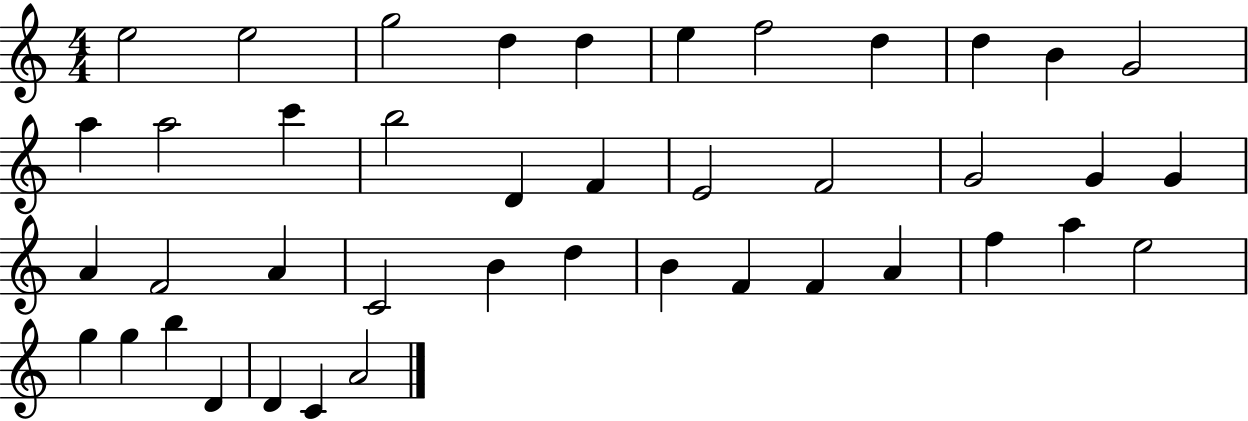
{
  \clef treble
  \numericTimeSignature
  \time 4/4
  \key c \major
  e''2 e''2 | g''2 d''4 d''4 | e''4 f''2 d''4 | d''4 b'4 g'2 | \break a''4 a''2 c'''4 | b''2 d'4 f'4 | e'2 f'2 | g'2 g'4 g'4 | \break a'4 f'2 a'4 | c'2 b'4 d''4 | b'4 f'4 f'4 a'4 | f''4 a''4 e''2 | \break g''4 g''4 b''4 d'4 | d'4 c'4 a'2 | \bar "|."
}